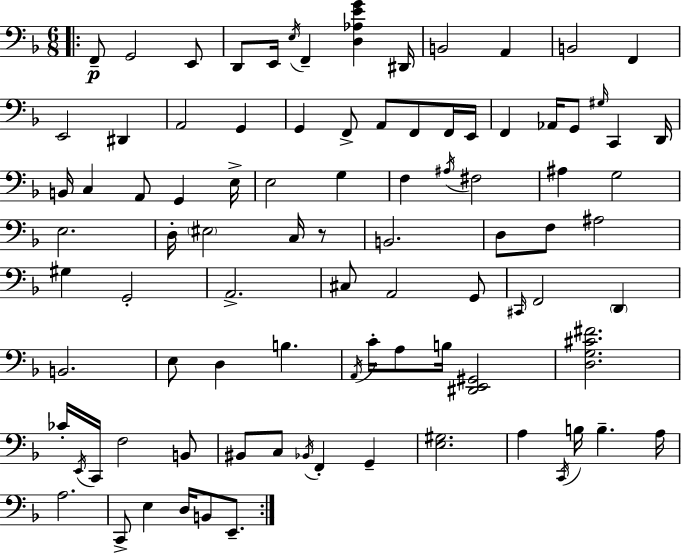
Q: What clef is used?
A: bass